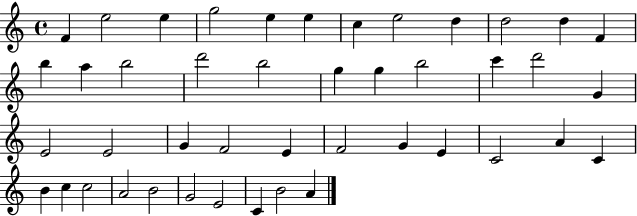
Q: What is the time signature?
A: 4/4